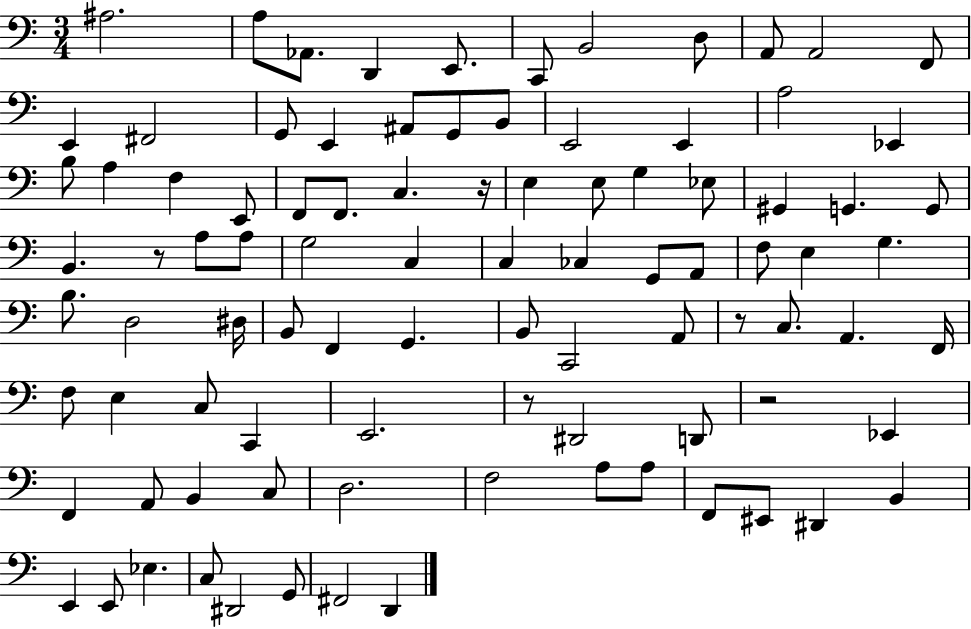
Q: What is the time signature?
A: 3/4